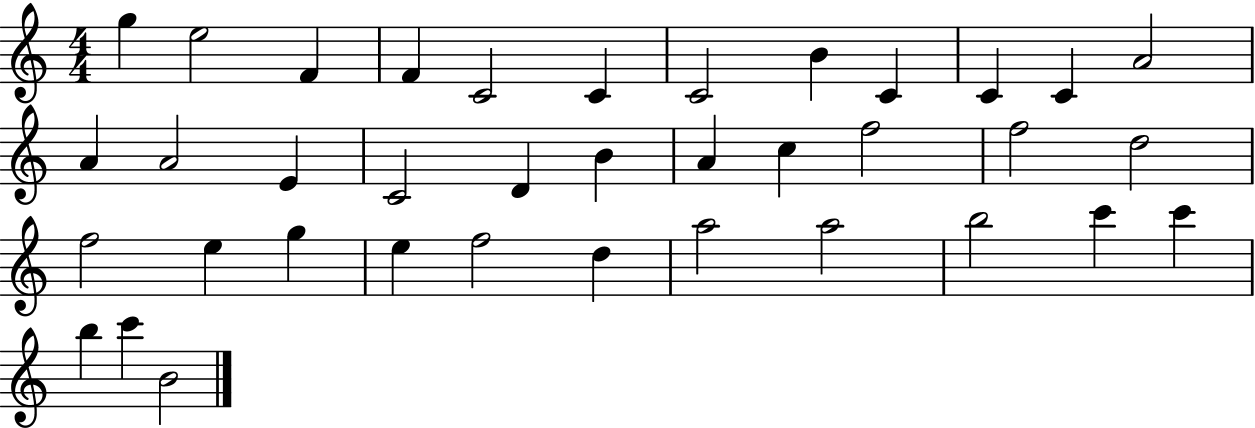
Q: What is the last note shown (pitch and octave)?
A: B4